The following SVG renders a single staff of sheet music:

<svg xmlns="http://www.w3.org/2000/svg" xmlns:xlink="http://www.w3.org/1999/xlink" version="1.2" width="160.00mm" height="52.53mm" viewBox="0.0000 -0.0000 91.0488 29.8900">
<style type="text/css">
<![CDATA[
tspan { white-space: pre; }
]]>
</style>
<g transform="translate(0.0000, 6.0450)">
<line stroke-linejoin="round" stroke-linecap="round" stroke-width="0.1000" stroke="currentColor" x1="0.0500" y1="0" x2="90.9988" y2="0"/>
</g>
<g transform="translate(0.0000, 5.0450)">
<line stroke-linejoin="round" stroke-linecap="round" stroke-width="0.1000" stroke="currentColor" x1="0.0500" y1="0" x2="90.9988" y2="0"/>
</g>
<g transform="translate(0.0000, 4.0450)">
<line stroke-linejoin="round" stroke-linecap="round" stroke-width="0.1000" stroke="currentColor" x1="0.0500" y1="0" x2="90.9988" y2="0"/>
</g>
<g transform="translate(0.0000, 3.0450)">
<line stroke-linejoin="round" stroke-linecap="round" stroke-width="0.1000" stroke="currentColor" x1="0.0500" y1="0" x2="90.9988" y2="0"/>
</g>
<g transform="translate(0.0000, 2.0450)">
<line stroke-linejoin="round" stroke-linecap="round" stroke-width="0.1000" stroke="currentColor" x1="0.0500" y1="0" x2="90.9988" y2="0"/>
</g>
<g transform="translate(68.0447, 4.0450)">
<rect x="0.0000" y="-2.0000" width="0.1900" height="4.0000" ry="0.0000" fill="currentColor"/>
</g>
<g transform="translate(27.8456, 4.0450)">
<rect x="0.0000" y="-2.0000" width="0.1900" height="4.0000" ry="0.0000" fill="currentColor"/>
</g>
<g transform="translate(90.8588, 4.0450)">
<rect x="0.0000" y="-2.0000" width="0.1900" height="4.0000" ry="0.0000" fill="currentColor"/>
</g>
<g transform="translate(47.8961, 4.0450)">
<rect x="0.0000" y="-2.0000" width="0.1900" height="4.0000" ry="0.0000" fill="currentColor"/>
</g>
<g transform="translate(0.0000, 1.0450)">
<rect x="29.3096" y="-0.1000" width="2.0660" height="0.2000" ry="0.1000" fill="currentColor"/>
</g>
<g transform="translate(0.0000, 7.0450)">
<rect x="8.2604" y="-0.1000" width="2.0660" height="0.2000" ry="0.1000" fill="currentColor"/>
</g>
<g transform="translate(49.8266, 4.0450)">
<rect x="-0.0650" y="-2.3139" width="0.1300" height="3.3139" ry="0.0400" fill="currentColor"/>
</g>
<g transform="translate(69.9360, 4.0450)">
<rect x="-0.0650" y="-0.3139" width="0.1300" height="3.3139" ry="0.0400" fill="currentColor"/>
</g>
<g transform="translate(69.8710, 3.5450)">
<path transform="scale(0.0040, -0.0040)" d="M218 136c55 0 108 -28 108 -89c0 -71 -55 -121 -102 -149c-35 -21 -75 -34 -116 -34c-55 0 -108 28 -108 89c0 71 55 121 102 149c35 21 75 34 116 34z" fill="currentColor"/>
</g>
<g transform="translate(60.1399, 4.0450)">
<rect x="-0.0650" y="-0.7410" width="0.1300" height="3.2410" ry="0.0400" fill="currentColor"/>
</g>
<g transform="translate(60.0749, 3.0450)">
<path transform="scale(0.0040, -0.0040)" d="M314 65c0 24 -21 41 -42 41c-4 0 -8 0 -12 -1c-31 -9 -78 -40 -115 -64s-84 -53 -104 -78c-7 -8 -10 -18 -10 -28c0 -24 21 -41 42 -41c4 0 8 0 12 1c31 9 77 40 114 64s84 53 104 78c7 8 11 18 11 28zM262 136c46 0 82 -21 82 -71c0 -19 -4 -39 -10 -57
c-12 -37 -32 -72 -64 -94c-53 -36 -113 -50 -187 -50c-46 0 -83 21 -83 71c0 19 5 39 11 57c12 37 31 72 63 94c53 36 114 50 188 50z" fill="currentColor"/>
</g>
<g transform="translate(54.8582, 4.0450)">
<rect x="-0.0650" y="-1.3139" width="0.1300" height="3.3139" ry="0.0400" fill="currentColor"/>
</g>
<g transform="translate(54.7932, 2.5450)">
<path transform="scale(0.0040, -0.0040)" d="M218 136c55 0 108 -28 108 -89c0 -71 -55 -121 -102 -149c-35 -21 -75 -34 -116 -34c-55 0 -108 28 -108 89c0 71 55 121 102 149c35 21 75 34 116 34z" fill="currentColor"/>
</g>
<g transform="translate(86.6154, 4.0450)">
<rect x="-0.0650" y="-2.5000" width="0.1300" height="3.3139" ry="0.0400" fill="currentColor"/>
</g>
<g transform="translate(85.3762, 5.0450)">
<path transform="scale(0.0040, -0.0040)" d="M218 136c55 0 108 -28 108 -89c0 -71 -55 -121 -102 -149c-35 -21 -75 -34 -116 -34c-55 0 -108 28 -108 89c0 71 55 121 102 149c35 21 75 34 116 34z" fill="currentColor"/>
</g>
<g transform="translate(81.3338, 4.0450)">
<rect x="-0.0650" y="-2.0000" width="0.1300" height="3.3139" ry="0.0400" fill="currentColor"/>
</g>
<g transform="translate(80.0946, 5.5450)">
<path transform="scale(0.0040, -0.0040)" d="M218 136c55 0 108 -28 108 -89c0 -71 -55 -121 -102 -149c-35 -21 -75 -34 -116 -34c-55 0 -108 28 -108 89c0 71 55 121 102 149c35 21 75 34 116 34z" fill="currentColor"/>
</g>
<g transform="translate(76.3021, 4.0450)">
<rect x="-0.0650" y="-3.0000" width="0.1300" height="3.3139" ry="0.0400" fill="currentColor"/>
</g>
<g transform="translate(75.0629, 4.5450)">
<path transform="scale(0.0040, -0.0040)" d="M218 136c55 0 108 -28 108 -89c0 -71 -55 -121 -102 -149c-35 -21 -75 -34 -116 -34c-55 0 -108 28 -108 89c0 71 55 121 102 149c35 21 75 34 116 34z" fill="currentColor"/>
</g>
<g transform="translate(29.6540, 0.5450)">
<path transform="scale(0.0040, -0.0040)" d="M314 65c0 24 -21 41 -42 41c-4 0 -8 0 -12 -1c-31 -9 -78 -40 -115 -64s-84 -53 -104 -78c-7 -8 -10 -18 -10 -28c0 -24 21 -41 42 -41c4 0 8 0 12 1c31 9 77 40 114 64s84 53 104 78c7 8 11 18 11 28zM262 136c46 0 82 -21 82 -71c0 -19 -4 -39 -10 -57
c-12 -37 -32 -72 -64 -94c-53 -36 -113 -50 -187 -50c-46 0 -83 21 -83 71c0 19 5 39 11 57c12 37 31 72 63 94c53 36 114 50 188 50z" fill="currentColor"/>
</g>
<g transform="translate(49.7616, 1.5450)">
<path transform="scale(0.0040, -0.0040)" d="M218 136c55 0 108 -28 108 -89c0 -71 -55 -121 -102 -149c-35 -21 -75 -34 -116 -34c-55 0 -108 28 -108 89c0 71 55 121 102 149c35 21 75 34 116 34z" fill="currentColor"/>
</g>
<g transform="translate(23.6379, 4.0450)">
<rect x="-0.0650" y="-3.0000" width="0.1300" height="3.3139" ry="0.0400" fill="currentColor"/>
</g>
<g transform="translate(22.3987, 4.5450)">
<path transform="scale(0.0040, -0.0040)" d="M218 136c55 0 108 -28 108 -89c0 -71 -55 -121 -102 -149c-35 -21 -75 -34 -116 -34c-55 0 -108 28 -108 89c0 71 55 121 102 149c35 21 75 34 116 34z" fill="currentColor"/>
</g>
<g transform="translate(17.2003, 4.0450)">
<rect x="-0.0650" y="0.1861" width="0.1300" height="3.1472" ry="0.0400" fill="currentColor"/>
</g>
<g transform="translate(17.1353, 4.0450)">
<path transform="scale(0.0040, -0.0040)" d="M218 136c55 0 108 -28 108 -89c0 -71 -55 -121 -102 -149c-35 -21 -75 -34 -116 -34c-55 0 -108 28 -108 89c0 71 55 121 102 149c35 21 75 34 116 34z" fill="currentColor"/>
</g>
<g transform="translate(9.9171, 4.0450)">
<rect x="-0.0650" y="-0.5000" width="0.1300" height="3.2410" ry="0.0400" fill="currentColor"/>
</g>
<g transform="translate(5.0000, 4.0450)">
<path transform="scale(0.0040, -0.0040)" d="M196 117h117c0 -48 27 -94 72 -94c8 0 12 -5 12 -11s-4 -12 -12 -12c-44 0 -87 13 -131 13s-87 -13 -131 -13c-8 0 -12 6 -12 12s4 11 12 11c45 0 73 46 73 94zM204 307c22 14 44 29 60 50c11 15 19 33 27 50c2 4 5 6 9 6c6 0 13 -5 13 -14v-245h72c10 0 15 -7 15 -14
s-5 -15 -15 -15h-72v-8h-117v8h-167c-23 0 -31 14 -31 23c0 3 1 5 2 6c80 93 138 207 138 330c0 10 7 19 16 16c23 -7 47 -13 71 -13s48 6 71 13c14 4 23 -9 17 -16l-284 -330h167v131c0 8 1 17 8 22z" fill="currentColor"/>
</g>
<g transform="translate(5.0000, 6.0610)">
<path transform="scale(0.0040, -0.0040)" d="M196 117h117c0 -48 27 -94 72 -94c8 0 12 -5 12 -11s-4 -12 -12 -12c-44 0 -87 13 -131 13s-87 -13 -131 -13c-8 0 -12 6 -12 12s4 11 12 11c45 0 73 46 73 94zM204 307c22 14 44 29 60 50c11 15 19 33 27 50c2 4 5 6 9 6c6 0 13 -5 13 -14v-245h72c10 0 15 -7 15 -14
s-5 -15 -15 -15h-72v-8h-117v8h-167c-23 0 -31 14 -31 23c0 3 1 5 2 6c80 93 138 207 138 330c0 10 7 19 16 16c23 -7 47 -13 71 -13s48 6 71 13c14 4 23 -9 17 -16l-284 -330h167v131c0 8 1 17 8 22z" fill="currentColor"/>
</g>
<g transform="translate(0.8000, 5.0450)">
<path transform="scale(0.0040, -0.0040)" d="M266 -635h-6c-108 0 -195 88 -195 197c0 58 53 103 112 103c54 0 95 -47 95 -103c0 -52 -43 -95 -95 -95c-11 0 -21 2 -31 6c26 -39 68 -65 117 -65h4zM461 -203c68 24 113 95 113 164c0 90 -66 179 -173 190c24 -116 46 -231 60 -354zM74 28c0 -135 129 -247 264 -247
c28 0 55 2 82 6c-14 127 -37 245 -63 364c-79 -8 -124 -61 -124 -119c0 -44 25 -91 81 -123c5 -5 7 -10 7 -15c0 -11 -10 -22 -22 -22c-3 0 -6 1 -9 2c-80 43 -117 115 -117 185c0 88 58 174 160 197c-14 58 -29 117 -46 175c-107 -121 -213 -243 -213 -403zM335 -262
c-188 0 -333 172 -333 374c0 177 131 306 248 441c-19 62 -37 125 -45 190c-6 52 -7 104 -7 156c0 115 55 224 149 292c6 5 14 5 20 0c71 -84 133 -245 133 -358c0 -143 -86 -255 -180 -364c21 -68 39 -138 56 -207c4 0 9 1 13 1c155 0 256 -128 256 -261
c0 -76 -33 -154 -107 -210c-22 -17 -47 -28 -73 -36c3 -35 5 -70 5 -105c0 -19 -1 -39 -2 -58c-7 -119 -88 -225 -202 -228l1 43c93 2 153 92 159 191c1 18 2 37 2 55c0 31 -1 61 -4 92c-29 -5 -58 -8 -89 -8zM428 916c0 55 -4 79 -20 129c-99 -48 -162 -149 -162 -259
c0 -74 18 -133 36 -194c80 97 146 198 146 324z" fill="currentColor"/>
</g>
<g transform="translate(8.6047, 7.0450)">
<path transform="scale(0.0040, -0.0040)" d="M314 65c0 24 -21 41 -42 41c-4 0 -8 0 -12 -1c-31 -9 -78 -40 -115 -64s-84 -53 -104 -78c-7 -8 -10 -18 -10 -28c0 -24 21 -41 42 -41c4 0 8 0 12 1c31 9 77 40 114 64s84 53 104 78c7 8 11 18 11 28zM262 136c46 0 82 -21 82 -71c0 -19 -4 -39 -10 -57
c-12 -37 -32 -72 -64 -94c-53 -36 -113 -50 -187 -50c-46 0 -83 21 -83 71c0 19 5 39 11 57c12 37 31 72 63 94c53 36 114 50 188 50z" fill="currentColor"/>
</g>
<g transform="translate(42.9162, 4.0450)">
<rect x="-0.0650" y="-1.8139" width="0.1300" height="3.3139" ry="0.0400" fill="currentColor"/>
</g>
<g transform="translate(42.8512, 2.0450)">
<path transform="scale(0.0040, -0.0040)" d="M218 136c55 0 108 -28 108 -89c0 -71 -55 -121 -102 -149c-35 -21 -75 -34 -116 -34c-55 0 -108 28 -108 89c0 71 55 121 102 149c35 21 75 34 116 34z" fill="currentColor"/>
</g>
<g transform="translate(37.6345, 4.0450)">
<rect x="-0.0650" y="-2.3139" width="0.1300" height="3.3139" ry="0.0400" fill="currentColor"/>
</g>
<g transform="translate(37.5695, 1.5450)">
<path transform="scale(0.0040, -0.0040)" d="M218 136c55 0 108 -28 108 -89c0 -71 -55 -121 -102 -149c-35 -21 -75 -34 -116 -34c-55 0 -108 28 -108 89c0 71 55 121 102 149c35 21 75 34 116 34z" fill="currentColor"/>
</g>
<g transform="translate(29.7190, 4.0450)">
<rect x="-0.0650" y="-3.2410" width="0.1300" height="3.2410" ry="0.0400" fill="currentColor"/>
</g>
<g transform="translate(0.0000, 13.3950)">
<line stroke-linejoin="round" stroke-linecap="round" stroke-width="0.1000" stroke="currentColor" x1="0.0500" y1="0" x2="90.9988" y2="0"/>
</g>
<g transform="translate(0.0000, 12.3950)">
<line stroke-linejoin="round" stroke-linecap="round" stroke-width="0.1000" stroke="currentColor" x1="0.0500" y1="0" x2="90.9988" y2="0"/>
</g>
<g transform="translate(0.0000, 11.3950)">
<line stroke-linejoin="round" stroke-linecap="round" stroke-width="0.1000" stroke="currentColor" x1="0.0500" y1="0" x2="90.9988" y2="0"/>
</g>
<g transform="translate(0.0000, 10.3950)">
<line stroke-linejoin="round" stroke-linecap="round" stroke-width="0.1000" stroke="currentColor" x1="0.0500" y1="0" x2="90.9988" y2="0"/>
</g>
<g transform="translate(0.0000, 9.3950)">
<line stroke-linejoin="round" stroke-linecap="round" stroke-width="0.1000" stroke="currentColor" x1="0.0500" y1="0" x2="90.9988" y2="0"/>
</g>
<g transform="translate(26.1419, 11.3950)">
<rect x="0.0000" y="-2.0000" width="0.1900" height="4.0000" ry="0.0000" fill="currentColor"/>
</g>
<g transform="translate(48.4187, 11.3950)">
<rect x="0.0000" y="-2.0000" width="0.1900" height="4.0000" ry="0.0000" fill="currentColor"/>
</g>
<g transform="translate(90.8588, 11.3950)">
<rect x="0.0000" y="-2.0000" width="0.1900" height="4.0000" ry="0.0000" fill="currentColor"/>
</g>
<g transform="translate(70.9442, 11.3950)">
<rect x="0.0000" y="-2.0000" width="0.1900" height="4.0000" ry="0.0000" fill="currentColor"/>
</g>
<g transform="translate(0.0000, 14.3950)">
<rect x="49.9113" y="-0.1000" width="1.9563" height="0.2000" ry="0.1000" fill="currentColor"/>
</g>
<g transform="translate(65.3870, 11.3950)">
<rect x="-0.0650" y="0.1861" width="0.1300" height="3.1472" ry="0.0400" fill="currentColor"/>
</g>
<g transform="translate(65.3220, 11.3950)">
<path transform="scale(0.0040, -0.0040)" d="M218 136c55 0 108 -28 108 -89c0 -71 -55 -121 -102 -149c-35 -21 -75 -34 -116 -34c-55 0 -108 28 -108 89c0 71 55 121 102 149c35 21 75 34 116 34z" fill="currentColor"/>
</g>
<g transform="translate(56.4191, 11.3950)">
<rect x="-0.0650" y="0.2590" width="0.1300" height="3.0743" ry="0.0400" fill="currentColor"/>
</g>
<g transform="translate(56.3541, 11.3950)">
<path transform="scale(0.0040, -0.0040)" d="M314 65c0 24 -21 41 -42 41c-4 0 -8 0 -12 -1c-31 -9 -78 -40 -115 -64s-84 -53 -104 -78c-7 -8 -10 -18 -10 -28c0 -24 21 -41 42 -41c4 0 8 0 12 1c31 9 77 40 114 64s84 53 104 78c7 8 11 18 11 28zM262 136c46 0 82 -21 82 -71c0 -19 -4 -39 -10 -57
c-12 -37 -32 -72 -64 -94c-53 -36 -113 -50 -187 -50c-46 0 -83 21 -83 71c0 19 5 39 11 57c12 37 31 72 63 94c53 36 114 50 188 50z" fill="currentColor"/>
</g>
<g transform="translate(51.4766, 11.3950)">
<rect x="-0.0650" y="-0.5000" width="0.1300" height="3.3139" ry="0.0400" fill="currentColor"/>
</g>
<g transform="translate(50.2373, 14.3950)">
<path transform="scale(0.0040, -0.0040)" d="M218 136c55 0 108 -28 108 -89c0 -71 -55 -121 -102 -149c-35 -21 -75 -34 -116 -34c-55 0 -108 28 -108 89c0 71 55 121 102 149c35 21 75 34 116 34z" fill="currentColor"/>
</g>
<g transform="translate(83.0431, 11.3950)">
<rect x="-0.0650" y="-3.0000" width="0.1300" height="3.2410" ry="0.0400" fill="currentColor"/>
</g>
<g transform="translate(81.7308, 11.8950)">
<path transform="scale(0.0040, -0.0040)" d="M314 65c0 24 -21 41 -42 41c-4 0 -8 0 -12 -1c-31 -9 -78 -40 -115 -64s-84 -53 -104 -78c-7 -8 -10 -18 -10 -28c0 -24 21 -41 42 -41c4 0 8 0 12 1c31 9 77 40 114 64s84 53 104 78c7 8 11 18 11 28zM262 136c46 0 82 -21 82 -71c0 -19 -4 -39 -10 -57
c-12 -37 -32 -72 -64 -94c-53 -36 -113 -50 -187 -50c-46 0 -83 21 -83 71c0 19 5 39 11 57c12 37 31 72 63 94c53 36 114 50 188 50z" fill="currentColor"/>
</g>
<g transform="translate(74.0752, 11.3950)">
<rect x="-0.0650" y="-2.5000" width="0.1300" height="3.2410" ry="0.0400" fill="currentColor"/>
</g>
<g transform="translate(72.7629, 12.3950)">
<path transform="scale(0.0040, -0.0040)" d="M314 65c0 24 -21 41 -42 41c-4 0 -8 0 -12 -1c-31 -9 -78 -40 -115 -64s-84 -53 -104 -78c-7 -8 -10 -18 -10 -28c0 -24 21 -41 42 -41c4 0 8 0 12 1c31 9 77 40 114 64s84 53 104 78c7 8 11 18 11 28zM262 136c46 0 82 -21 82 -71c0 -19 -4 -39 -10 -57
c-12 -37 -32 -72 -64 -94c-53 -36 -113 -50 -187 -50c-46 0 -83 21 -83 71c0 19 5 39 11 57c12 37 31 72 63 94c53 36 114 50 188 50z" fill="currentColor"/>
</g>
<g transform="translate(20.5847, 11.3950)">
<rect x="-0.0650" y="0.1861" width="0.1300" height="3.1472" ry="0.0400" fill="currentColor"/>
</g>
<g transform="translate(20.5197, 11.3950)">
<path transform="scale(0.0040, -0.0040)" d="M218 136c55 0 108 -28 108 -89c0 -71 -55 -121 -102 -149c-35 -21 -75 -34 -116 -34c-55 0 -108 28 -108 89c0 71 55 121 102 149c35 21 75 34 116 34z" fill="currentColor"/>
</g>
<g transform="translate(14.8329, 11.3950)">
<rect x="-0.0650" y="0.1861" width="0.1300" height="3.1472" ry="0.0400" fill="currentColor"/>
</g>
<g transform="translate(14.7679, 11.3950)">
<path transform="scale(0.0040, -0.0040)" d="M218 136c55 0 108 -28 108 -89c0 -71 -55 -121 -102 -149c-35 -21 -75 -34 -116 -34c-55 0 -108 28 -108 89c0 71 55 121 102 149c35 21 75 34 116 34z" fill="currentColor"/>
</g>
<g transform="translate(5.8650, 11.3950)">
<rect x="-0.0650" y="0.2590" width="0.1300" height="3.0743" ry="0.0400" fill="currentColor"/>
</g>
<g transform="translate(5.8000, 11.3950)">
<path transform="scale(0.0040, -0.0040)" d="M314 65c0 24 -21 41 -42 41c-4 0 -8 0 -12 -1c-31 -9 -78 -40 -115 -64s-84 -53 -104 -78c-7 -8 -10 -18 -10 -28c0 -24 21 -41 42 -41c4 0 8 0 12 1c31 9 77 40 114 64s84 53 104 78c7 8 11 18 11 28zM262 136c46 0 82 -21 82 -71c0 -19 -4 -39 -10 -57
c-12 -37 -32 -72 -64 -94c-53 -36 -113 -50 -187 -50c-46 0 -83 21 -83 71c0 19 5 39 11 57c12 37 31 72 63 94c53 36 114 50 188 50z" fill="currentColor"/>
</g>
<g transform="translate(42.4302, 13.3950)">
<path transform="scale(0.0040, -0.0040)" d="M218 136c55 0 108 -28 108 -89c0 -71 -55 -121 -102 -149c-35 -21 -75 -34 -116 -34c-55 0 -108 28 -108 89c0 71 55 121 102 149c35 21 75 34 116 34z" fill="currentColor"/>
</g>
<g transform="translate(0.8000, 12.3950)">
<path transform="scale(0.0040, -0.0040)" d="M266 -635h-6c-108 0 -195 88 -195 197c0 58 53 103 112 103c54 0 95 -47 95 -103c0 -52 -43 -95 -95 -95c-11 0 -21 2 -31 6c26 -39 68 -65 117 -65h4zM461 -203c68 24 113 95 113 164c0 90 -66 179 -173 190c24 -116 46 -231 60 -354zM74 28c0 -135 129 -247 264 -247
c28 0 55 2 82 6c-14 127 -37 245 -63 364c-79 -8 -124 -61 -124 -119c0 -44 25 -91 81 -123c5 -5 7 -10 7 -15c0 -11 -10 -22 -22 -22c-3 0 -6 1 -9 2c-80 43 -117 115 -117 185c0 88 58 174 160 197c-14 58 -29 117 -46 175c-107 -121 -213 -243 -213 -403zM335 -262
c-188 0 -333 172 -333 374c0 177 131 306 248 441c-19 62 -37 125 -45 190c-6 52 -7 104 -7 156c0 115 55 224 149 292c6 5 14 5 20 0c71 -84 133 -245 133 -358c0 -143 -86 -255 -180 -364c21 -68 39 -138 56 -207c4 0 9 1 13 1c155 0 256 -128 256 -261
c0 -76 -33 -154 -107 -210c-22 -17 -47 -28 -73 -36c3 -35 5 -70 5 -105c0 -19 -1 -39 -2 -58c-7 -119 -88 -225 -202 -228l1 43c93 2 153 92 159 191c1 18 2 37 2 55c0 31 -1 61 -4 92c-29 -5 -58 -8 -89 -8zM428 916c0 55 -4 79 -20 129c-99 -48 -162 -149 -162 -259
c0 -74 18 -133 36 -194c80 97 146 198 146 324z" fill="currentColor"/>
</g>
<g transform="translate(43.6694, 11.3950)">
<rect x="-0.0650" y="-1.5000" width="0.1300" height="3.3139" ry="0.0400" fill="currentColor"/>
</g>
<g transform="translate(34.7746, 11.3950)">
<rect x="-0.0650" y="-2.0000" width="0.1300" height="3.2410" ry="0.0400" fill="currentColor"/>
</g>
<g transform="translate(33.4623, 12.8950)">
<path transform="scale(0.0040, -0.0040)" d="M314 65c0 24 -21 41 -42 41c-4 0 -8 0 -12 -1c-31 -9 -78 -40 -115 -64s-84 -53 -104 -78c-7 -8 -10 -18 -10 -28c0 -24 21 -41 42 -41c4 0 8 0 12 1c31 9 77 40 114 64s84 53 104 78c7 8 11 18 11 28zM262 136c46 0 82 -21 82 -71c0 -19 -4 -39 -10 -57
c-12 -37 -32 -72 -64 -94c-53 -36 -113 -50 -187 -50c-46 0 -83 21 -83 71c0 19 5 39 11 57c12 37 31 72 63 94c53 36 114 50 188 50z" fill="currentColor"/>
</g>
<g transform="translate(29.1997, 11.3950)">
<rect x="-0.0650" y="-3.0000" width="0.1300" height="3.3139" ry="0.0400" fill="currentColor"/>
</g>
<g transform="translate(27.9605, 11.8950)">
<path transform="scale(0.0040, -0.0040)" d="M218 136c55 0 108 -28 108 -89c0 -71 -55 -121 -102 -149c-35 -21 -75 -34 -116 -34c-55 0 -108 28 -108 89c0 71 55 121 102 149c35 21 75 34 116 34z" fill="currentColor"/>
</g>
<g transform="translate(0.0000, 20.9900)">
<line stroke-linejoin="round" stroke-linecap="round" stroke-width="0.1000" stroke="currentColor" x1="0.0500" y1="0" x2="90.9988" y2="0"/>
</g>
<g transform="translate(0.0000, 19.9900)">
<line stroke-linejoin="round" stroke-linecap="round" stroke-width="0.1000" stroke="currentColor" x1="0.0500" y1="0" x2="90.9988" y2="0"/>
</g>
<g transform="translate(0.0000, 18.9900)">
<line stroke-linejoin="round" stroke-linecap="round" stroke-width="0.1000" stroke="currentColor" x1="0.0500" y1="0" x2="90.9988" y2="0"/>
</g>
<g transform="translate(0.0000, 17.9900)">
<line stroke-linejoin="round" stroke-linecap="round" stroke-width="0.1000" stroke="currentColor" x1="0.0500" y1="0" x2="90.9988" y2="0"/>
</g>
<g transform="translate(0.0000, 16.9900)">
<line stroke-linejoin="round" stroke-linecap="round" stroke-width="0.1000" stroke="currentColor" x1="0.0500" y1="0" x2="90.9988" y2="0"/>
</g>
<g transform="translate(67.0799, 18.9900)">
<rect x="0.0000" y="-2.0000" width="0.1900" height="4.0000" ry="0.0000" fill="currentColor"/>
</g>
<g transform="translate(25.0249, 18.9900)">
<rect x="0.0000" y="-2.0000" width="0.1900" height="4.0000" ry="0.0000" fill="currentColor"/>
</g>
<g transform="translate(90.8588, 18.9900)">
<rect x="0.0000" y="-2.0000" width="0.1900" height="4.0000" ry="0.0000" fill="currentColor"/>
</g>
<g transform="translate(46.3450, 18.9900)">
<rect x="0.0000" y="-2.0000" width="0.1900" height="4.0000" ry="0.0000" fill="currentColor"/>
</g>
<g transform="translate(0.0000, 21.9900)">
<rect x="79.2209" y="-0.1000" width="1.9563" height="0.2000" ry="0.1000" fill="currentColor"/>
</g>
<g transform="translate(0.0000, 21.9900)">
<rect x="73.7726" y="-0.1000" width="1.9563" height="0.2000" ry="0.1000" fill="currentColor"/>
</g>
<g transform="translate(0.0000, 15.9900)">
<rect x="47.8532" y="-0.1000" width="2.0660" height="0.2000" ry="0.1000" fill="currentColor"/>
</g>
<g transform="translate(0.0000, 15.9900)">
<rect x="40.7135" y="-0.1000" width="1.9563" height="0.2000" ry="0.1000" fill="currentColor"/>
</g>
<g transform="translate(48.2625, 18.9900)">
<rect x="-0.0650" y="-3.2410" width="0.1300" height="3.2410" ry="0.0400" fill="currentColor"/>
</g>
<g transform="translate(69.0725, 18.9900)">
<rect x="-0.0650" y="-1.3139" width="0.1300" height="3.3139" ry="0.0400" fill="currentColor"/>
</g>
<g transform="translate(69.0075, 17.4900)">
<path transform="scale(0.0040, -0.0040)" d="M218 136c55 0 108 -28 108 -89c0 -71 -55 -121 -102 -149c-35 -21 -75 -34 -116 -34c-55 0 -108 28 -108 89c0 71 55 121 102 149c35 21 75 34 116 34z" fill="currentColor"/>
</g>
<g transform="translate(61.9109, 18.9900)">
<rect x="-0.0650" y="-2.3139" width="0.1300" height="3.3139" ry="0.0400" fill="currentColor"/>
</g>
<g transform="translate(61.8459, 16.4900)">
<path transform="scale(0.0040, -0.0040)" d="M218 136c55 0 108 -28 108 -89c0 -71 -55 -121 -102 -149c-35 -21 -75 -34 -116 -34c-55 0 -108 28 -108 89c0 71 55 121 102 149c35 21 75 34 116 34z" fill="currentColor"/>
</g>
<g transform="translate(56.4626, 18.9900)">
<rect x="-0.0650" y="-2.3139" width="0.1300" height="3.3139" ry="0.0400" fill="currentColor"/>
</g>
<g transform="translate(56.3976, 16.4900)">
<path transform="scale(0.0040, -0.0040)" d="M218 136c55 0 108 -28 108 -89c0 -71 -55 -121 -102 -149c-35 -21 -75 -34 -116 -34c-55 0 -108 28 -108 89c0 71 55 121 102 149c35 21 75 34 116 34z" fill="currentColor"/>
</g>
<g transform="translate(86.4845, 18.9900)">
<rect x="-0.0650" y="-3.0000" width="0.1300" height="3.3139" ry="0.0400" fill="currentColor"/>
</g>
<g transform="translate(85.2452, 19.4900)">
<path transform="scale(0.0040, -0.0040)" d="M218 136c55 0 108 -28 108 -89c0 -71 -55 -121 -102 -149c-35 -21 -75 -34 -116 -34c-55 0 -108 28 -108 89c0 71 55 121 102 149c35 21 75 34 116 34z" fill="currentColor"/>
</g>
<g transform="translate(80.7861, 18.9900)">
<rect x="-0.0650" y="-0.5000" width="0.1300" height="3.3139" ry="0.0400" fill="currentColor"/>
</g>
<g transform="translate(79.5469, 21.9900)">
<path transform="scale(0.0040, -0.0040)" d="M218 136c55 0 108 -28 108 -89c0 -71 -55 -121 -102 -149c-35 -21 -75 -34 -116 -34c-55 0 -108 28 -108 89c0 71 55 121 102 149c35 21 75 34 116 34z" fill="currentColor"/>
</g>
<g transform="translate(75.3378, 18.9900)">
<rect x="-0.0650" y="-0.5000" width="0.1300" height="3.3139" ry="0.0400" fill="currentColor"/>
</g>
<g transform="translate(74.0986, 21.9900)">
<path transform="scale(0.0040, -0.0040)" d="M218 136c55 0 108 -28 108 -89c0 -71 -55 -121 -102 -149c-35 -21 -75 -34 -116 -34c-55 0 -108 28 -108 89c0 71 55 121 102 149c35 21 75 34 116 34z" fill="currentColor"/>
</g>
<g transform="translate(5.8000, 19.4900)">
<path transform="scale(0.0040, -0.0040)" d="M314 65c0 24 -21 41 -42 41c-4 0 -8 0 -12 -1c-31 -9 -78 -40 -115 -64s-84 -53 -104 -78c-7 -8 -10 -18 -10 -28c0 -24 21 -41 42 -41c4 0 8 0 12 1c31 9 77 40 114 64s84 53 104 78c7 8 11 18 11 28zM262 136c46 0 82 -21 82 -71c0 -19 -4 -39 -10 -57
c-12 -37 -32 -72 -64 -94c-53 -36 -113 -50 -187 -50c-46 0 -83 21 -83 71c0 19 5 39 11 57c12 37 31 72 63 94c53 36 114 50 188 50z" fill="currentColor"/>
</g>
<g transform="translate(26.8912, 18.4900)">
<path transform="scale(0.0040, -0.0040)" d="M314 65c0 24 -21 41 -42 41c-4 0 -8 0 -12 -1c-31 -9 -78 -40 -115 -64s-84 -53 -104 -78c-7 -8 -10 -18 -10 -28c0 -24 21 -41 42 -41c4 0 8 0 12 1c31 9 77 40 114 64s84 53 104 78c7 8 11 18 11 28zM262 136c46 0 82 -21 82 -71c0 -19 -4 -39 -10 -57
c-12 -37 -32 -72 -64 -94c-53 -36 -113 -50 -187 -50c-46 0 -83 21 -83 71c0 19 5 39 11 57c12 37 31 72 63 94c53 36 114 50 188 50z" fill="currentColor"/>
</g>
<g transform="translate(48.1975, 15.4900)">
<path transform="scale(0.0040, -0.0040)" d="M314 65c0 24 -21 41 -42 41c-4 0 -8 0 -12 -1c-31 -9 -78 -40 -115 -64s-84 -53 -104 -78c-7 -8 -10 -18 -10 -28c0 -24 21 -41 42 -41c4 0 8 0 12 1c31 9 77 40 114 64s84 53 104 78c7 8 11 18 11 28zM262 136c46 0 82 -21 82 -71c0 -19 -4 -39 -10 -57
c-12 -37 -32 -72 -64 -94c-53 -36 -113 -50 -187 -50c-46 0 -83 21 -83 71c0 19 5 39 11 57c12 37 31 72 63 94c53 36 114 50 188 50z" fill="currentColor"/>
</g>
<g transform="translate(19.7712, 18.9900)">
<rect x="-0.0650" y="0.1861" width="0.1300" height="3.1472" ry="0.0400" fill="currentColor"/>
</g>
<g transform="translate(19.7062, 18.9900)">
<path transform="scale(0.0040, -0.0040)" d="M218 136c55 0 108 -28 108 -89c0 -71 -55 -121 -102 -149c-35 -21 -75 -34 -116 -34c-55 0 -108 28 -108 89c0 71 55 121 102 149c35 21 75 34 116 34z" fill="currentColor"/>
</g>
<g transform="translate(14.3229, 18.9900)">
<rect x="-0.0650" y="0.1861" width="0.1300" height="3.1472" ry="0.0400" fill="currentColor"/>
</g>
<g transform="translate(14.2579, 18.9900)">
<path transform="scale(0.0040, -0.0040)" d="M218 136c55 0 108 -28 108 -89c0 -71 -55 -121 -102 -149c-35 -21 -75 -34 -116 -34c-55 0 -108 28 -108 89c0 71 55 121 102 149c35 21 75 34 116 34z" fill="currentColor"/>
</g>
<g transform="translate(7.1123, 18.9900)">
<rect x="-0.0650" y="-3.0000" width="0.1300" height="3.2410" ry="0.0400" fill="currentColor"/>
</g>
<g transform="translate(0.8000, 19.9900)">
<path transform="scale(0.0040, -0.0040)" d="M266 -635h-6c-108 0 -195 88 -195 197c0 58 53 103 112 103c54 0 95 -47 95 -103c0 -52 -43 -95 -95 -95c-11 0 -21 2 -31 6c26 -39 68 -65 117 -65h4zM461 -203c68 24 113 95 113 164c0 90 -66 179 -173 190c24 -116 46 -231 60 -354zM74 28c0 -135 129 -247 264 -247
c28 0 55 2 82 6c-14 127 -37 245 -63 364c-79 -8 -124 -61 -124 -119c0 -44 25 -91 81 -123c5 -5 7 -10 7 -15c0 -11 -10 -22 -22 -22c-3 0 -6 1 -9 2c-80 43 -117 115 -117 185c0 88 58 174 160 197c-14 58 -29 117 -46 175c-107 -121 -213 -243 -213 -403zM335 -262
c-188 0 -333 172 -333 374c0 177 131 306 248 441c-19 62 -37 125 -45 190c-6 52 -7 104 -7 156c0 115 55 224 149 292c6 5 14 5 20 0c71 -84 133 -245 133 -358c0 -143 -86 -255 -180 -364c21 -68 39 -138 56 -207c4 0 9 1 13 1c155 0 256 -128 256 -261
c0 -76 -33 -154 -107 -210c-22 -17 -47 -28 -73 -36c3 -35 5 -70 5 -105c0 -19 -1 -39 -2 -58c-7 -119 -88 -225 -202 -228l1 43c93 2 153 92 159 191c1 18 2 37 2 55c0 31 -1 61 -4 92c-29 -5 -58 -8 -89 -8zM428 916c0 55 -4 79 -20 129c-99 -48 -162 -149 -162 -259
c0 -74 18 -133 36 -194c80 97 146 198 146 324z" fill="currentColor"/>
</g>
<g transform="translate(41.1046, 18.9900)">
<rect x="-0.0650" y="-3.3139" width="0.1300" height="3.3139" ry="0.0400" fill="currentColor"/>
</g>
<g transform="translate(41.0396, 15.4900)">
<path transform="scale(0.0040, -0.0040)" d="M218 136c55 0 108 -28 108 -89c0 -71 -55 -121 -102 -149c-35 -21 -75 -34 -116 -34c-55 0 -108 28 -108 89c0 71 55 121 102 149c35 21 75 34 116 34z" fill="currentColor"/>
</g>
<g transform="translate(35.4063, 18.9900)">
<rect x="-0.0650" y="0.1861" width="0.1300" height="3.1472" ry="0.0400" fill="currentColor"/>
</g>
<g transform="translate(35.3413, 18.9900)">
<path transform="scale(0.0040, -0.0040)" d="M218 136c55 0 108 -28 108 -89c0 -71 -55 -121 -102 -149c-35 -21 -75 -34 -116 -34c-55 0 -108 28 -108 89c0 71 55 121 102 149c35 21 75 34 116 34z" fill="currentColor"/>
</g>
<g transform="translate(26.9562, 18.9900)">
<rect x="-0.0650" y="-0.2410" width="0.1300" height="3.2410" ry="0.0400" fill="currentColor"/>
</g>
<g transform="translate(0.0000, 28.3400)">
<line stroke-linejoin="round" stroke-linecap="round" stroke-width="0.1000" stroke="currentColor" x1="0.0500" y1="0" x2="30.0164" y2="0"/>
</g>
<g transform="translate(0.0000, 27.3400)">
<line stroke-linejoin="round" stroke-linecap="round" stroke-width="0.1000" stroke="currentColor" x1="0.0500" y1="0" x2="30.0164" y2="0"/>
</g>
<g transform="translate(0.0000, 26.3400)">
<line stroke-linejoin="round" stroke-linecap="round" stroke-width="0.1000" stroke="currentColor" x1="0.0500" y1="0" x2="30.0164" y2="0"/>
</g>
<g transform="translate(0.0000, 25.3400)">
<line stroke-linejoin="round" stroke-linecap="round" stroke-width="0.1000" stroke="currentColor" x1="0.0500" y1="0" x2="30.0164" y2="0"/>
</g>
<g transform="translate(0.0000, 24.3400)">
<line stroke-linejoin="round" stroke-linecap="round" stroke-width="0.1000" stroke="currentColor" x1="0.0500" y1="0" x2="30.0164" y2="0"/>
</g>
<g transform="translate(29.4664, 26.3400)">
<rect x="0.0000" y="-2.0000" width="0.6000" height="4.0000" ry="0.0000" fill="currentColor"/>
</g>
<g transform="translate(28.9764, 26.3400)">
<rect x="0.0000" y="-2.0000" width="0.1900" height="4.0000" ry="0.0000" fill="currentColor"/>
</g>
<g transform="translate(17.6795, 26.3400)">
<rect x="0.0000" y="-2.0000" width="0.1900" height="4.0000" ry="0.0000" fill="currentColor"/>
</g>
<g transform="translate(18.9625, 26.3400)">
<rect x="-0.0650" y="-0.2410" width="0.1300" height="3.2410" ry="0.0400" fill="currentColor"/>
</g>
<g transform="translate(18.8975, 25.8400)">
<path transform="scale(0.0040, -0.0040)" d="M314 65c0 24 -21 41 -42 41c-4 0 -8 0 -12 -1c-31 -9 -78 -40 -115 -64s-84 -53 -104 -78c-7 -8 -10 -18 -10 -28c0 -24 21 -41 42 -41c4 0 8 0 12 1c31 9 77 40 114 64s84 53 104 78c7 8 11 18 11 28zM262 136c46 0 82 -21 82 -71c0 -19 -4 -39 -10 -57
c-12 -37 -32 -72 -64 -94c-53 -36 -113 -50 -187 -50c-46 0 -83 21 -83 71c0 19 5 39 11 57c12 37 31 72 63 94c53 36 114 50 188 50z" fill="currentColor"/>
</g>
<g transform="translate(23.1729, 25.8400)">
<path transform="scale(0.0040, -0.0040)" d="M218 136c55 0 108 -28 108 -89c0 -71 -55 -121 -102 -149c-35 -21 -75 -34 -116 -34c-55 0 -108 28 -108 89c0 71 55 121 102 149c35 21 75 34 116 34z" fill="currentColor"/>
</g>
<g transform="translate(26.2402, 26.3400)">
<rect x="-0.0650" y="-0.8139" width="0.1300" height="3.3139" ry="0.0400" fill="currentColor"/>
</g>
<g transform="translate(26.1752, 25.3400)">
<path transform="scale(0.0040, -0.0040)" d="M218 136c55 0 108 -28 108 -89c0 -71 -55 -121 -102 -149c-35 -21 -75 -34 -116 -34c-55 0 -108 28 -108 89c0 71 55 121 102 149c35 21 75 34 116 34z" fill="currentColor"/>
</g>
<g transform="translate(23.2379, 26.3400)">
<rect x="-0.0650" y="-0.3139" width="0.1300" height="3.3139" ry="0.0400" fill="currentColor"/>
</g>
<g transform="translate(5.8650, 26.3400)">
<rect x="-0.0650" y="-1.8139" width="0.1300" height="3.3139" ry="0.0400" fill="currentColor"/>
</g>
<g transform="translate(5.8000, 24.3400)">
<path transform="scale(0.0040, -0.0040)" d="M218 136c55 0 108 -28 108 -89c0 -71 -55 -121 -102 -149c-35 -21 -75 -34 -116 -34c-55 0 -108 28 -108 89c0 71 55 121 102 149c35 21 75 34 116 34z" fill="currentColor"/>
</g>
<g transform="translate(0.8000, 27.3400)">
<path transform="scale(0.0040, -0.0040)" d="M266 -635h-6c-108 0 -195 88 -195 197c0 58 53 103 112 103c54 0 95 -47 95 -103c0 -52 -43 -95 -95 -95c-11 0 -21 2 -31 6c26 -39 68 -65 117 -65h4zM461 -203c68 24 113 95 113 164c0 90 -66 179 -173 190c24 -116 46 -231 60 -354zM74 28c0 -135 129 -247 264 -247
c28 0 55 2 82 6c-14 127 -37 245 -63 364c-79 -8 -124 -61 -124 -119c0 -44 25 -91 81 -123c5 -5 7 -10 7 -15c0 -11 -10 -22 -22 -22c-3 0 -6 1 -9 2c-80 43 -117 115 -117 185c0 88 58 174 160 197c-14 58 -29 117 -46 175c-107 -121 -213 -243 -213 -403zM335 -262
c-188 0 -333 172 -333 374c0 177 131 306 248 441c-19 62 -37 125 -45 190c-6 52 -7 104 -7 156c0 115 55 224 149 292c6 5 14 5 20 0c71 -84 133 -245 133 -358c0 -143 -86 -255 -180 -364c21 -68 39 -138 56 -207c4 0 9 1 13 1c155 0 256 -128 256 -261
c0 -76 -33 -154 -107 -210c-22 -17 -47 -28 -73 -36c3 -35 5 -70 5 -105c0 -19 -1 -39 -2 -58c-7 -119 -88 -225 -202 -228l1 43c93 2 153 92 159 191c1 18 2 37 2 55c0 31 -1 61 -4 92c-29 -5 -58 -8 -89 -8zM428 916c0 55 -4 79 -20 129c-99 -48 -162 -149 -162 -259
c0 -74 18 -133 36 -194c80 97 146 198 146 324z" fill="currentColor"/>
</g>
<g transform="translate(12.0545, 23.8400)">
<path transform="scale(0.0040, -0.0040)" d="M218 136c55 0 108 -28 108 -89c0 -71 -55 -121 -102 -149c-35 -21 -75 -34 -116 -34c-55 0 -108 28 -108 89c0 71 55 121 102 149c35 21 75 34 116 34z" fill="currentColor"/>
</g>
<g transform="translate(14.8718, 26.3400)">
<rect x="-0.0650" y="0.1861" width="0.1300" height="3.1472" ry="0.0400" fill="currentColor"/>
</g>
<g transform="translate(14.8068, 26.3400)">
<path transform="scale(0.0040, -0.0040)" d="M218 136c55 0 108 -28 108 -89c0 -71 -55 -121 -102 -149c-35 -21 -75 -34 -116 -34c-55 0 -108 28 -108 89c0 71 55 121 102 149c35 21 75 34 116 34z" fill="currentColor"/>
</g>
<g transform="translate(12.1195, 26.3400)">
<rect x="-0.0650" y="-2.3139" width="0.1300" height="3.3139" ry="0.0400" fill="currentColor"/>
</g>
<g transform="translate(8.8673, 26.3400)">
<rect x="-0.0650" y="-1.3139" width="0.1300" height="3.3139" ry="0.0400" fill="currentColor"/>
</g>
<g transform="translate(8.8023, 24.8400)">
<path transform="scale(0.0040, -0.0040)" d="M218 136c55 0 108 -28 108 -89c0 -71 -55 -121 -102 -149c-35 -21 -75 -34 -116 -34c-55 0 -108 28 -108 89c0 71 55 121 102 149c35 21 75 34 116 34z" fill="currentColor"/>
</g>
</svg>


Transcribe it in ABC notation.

X:1
T:
M:4/4
L:1/8
K:C
C4 B2 A2 | b4 g2 f2 | g2 e2 d4 | c2 A2 F2 G2 |
B4 B2 B2 | A2 F4 E2 | C2 B4 B2 | G4 A4 |
A4 B2 B2 | c4 B2 b2 | b4 g2 g2 | e2 C2 C2 A2 |
f2 e2 g2 B2 | c4 c2 d2 |]